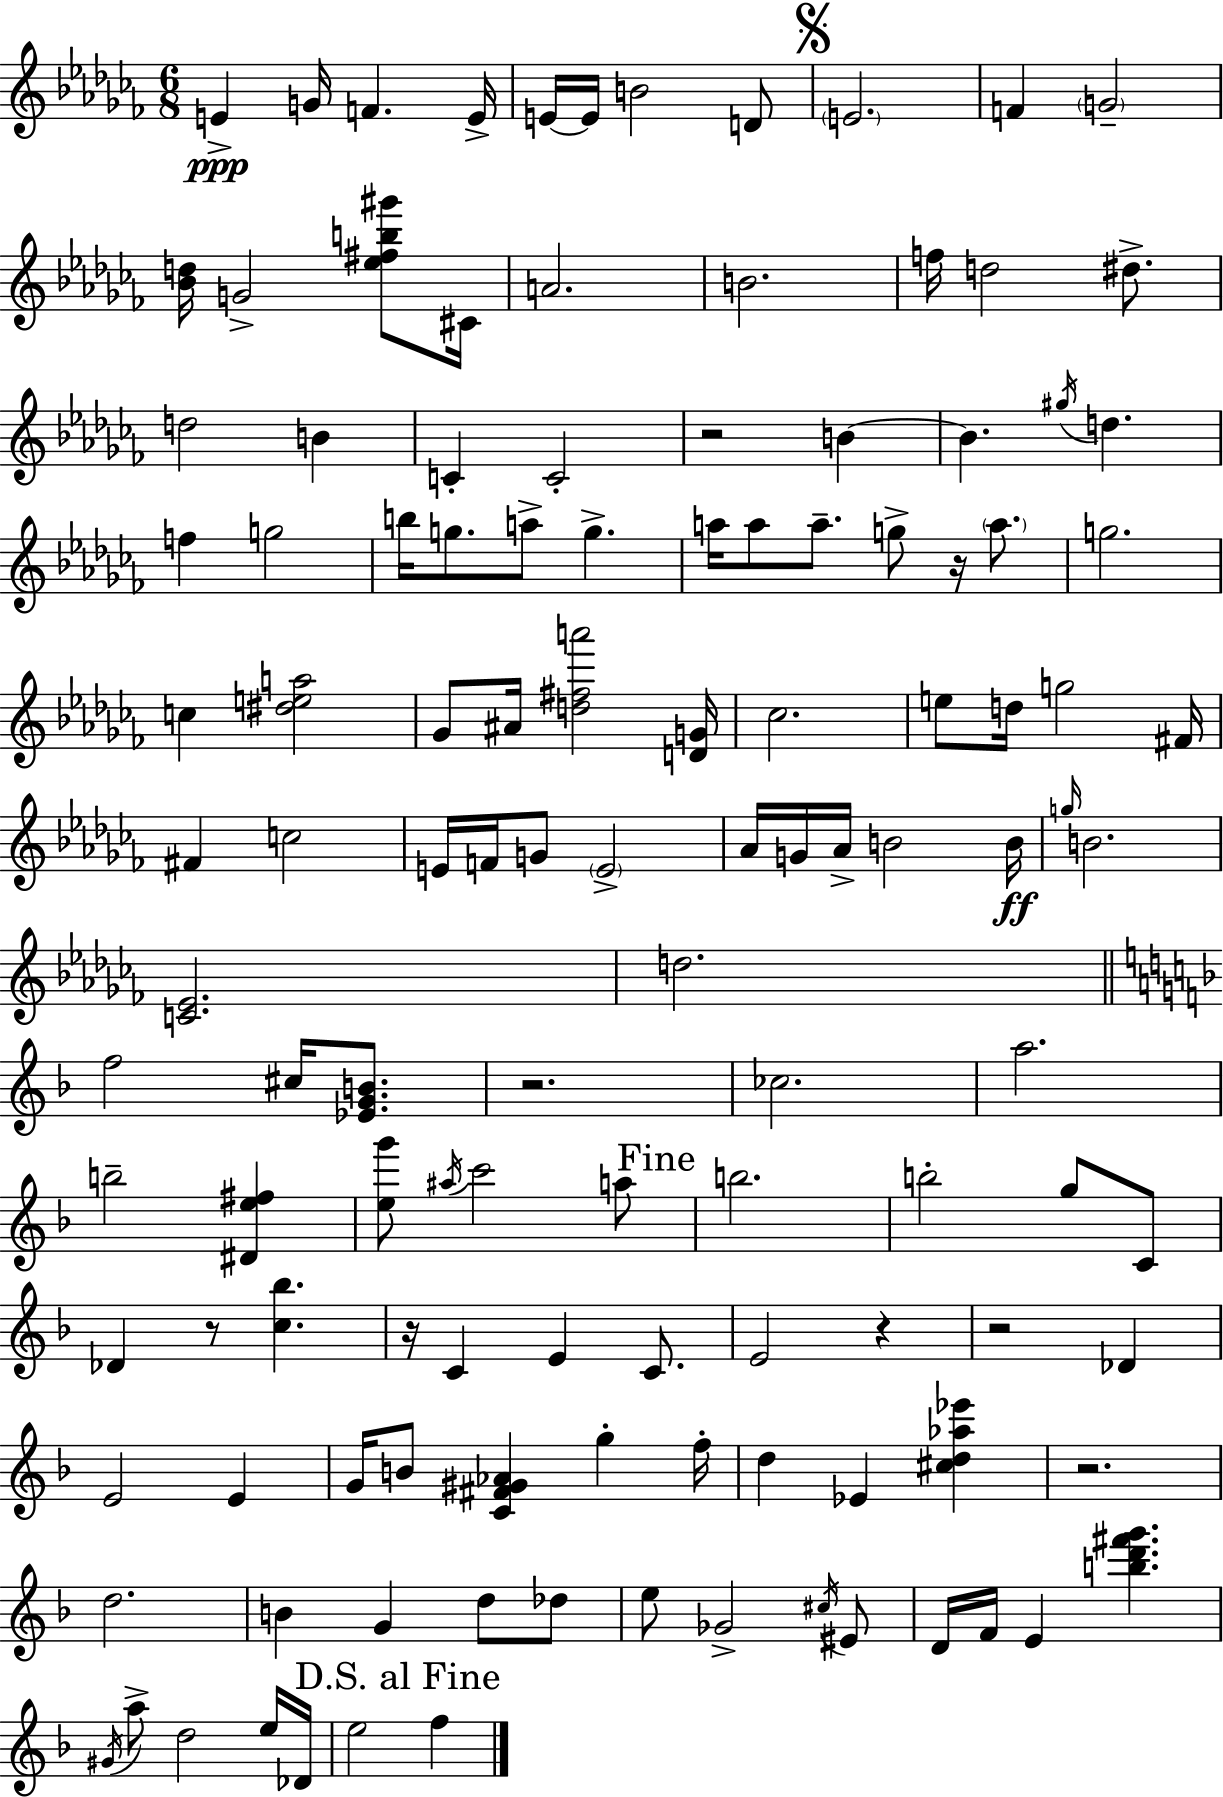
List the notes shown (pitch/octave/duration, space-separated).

E4/q G4/s F4/q. E4/s E4/s E4/s B4/h D4/e E4/h. F4/q G4/h [Bb4,D5]/s G4/h [Eb5,F#5,B5,G#6]/e C#4/s A4/h. B4/h. F5/s D5/h D#5/e. D5/h B4/q C4/q C4/h R/h B4/q B4/q. {G#5/s} D5/q. F5/q G5/h B5/s G5/e. A5/e G5/q. A5/s A5/e A5/e. G5/e R/s A5/e. G5/h. C5/q [D#5,E5,A5]/h Gb4/e A#4/s [D5,F#5,A6]/h [D4,G4]/s Cb5/h. E5/e D5/s G5/h F#4/s F#4/q C5/h E4/s F4/s G4/e E4/h Ab4/s G4/s Ab4/s B4/h B4/s {G5/s} B4/h. [C4,Eb4]/h. D5/h. F5/h C#5/s [Eb4,G4,B4]/e. R/h. Cb5/h. A5/h. B5/h [D#4,E5,F#5]/q [E5,G6]/e {A#5/s} C6/h A5/e B5/h. B5/h G5/e C4/e Db4/q R/e [C5,Bb5]/q. R/s C4/q E4/q C4/e. E4/h R/q R/h Db4/q E4/h E4/q G4/s B4/e [C4,F#4,G#4,Ab4]/q G5/q F5/s D5/q Eb4/q [C#5,D5,Ab5,Eb6]/q R/h. D5/h. B4/q G4/q D5/e Db5/e E5/e Gb4/h {C#5/s} E#4/e D4/s F4/s E4/q [B5,D6,F#6,G6]/q. {G#4/s} A5/e D5/h E5/s Db4/s E5/h F5/q